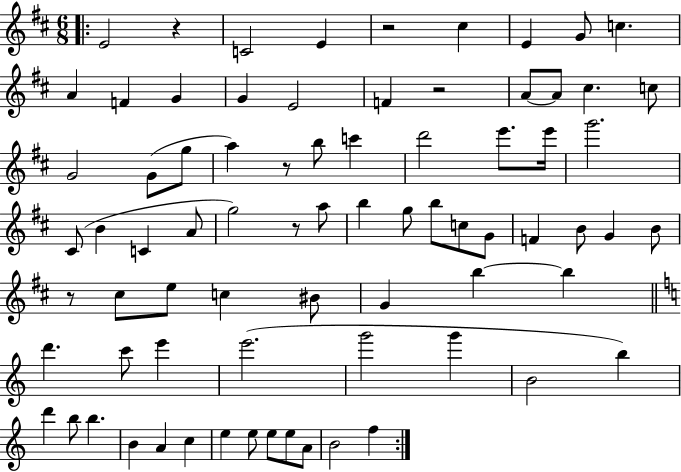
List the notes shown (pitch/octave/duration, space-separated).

E4/h R/q C4/h E4/q R/h C#5/q E4/q G4/e C5/q. A4/q F4/q G4/q G4/q E4/h F4/q R/h A4/e A4/e C#5/q. C5/e G4/h G4/e G5/e A5/q R/e B5/e C6/q D6/h E6/e. E6/s G6/h. C#4/e B4/q C4/q A4/e G5/h R/e A5/e B5/q G5/e B5/e C5/e G4/e F4/q B4/e G4/q B4/e R/e C#5/e E5/e C5/q B#4/e G4/q B5/q B5/q D6/q. C6/e E6/q E6/h. G6/h G6/q B4/h B5/q D6/q B5/e B5/q. B4/q A4/q C5/q E5/q E5/e E5/e E5/e A4/e B4/h F5/q